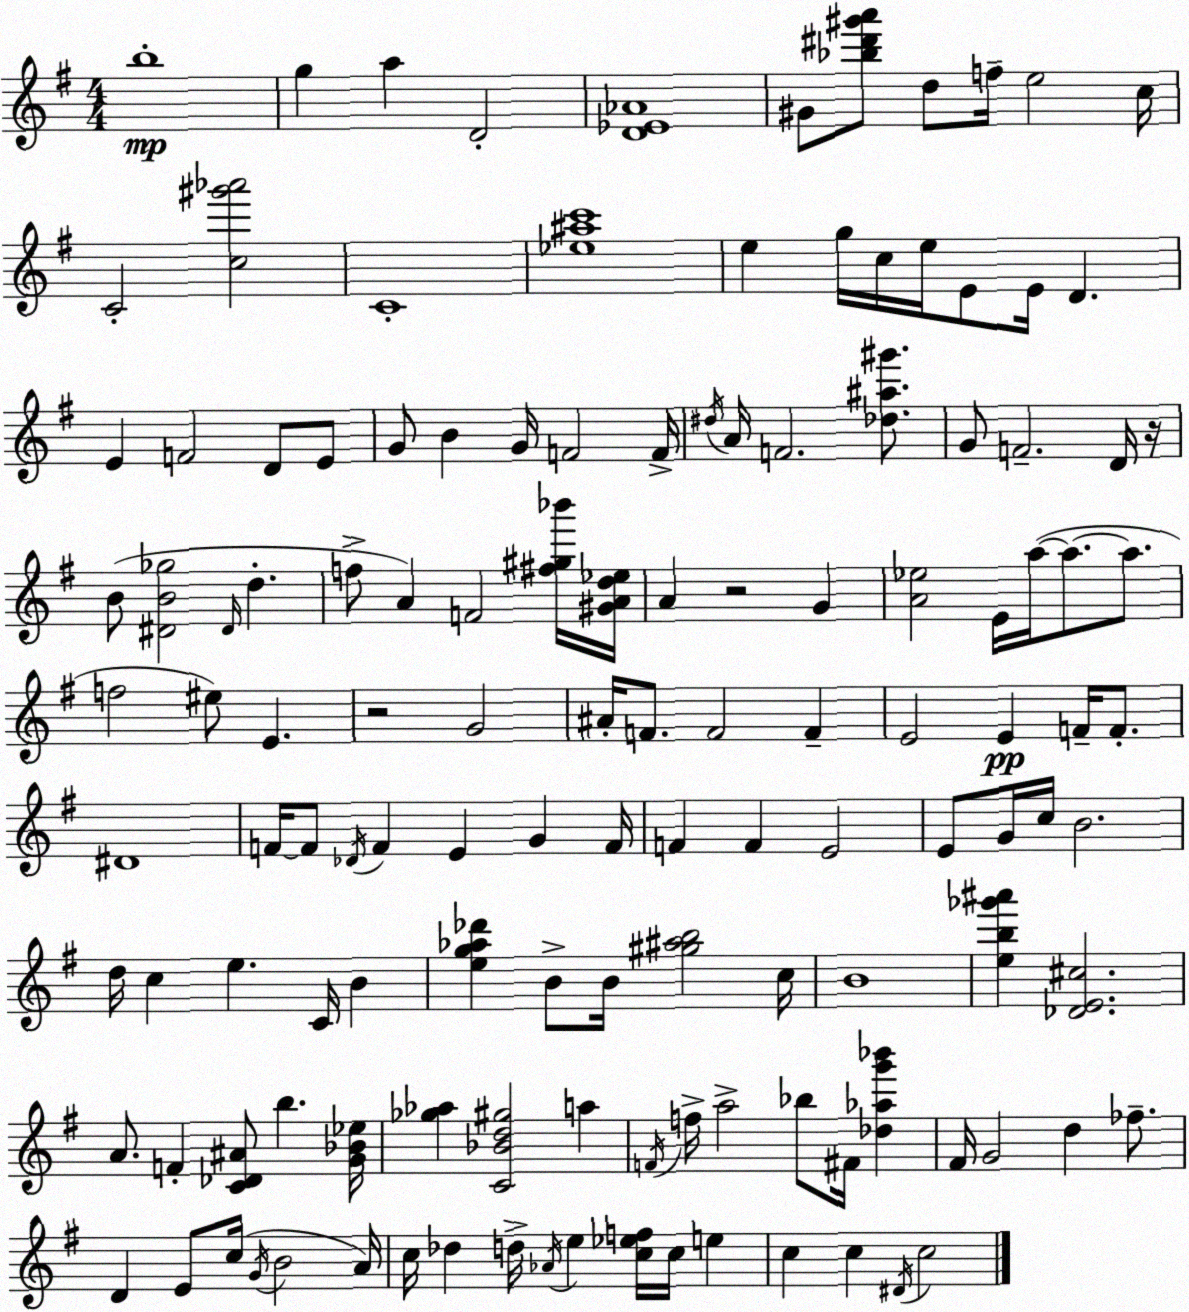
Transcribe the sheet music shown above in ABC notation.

X:1
T:
M:4/4
L:1/8
K:G
!mp!.b8 | g2 a2 .D4 | [D_E_A]8 | ^G [_b^d'^g'a'] =d !tenuto!=f/2 e4 c/2 |
.C4 [c^g'_a']4 | .C8 | [_e^ac']8 | e2 g/2 c/2 e/2 E E/2 D3 |
E2 =F4 D E | G B2 G/2 =F4 !accent!=F/2 | {/^d/2} A/2 =F6 [_d^a^g']3/2 | G !tenuto!=F6 D/2 z/2 |
(B [^DB_g]4 {^D/2} .=d3 | !accent!=f A2) =F4 [^f^g_b']/2 [^GAd_e]/2 | A2 z4 G2 | [A_e]4 =E/2 (a/2- a3/2- a3/2 |
=f4 ^e) =E3 | z4 G4 | .^A/2 =F3/2 =F4 !tenuto!=F2 | E4 !pp!E2 !tenuto!=F/2 .=F3/2 |
^D8 | =F/2- =F {/_D/2} =F2 E2 G2 =F/2 | =F2 =F2 E4 | E G/2 c/2 B6 |
d/2 c2 e3 C/2 B2 | [eg_a_d']2 !accent!B B/2 [^g^ab]4 c/2 | B8 | [eb_g'^a']2 [_DE^c]6 |
A3/2 .=F2 [C_D^A] b3 [G_B_e]/2 | [_g_a]2 [C_Bd^g]4 =a2 | {/=F/2} !accent!=f/2 !accent!a4 _b ^F/2 [_d_ag'_b']2 | F/2 G4 d2 !tenuto!_f3/2 |
D2 E (c/2 {/G/2} B4 A/2) | c/2 _d2 !accent!=d/2 {/_A/2} e2 [c_e=f]/2 c/2 =e2 | c2 c2 {/^D/2} c4 |]